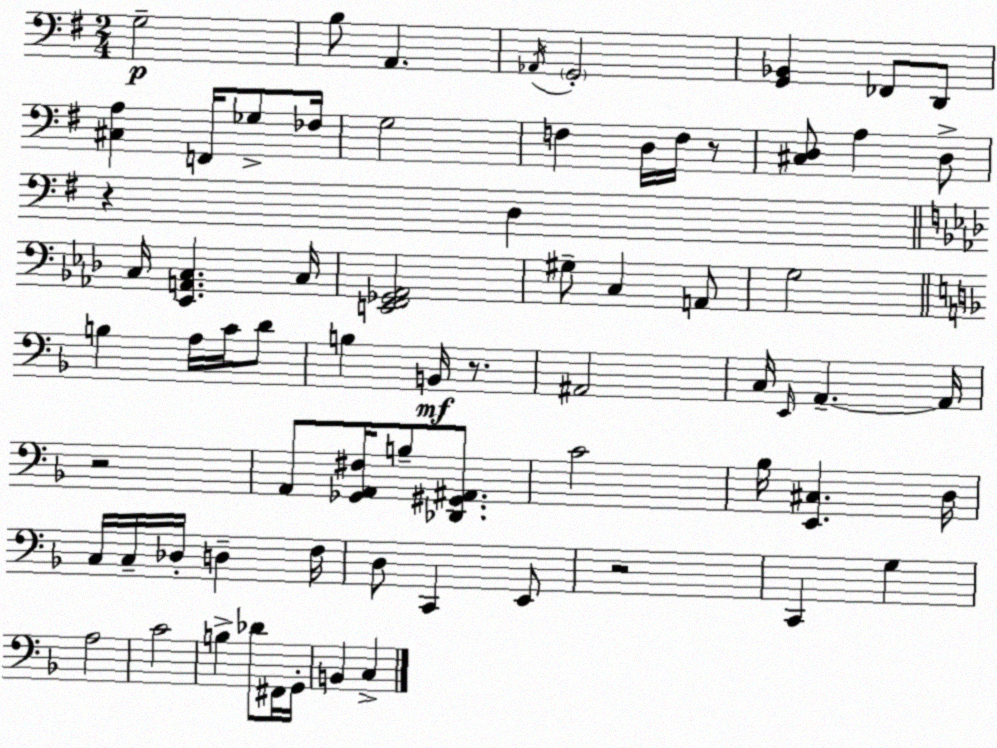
X:1
T:
M:2/4
L:1/8
K:Em clef=bass
!p!!tenuto!G,4 | B, A,,3 | {/_A,,/2} .G,,4 | [G,,_B,,]2 _F,, D,, |
[^C,A,]2 =F,,/2 !accent!_G, _F,/2 | G,4 | =F,2 D,/2 =F,/2 z | [^C,D,] A,2 !accent!D, |
z2 D,2 ||
K:Fm clef=bass
C,/2 [E,,=A,,C,]3 C,/2 | [=E,,F,,_G,,A,,]4 | !tenuto!^G, C,2 =A,, | G,4 ||
K:F clef=bass
=B,2 A,/2 C/2 D | =B,2 !mf!=B,,/2 z3/2 | ^A,,4 | C,/2 {E,,/2} !tenuto!A,,3- A,,/2 |
z4 | A,, [_G,,A,,^F,]/2 !tenuto!=B, [_D,,^G,,^A,,]3/2 | C4 | B,/2 [E,,^C,]3 D,/2 |
C,/2 !tenuto!C,/2 ._D,/2 !tenuto!=D,2 F,/2 | D, C,,2 E,, | z4 | C,,2 G,2 |
A,4 | C4 | !accent!=B,2 _D ^F,,/2 .G,,/2 | =B,,2 !accent!C,2 |]